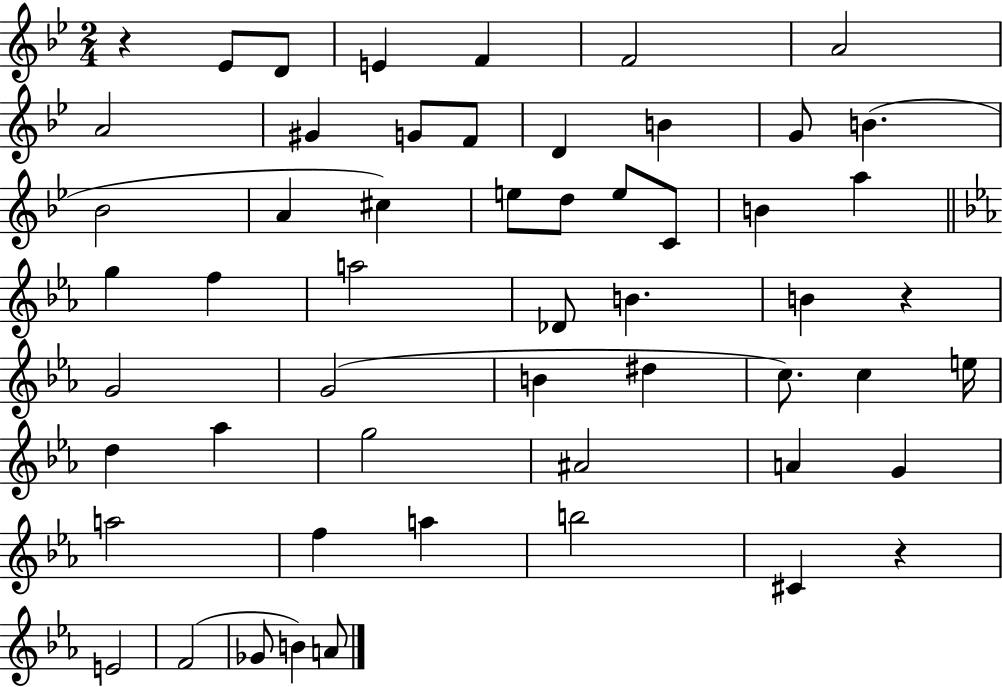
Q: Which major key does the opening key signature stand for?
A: Bb major